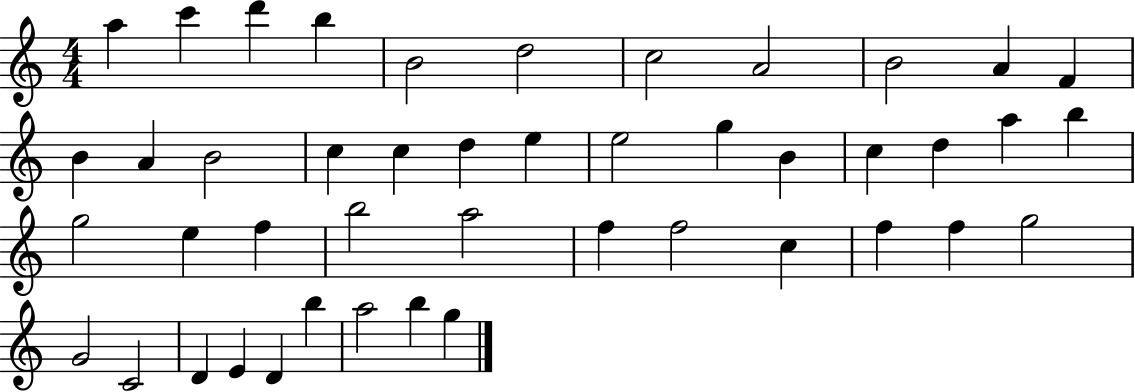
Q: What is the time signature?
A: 4/4